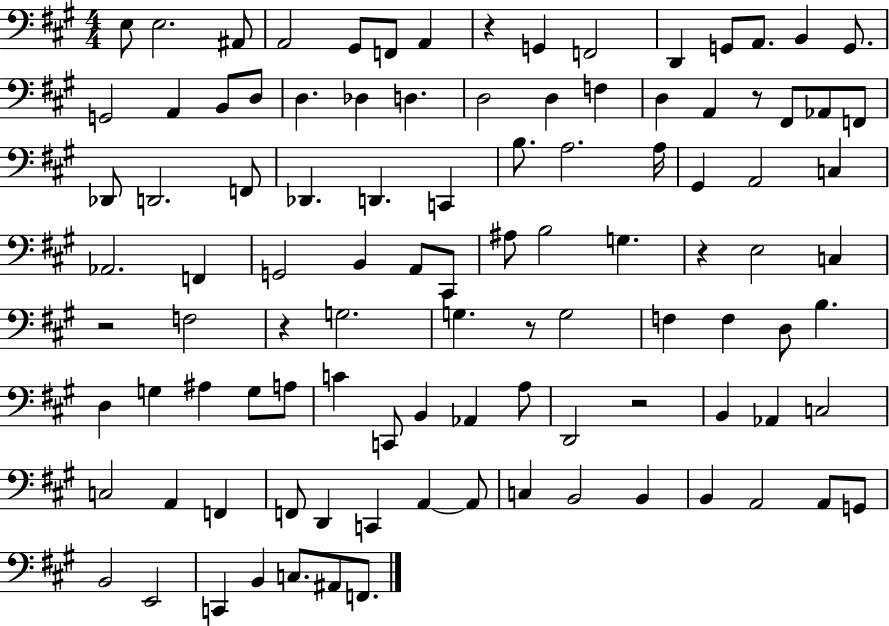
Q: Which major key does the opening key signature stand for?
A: A major